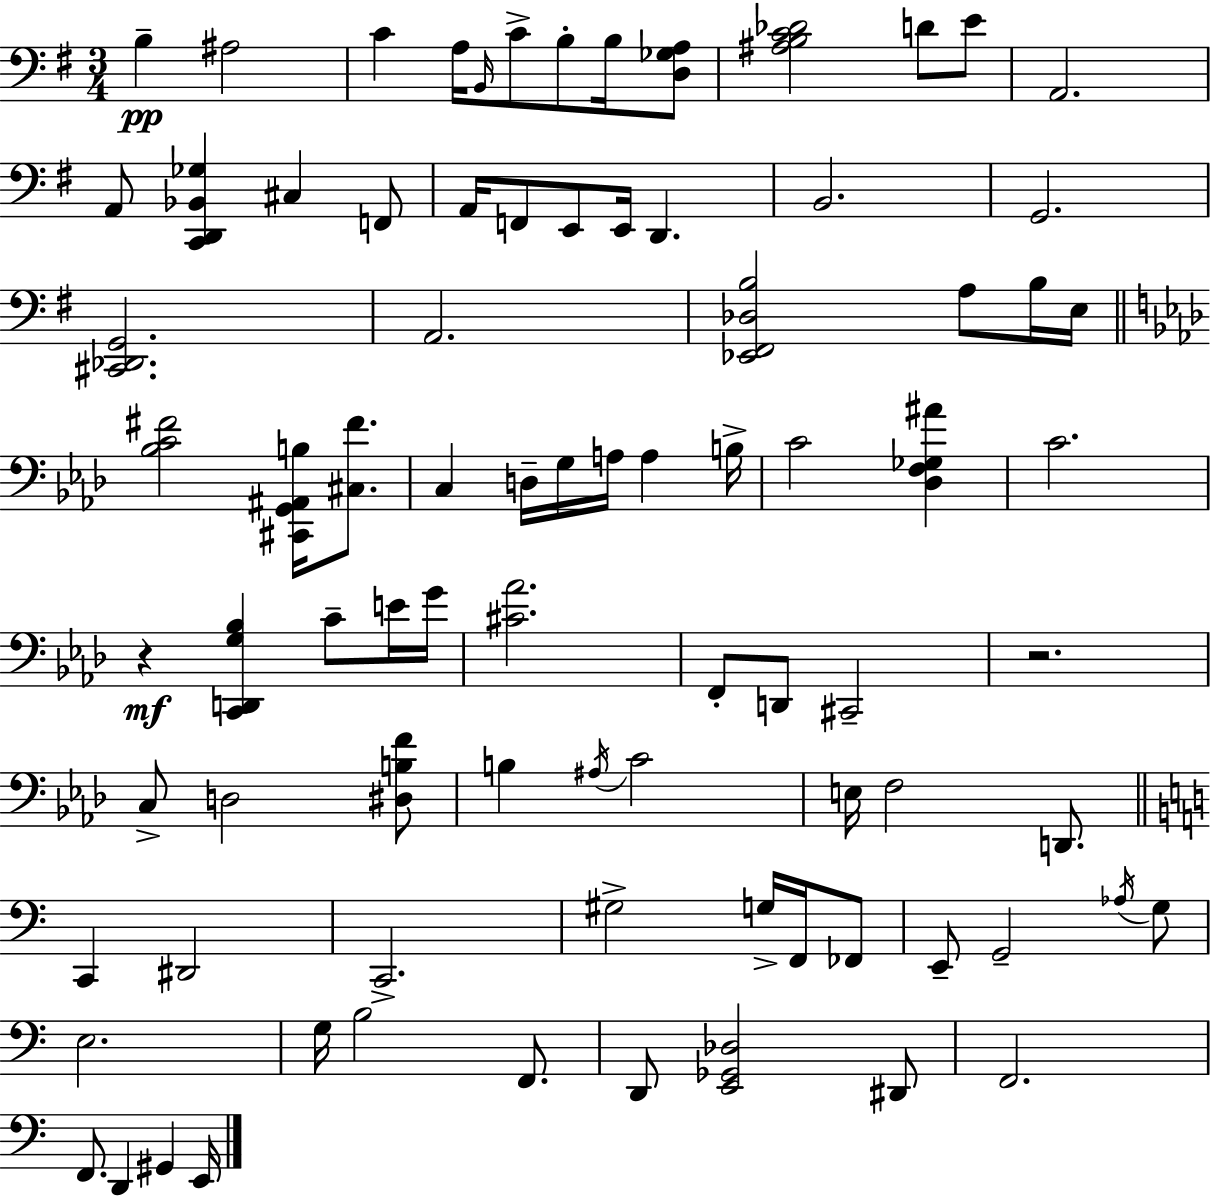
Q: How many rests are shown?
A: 2